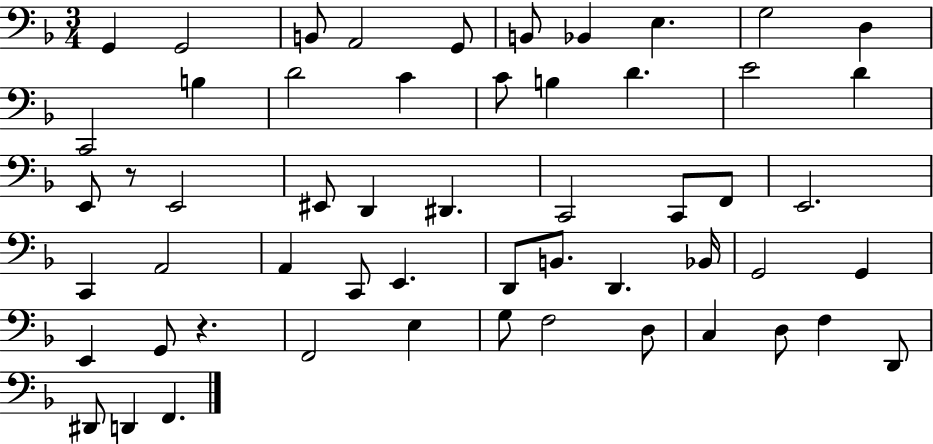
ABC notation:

X:1
T:
M:3/4
L:1/8
K:F clef=bass
G,,2 G,,4 | =B,, A,,4 G,, | =B,, _B,,2 E,3 | G,4 D,2 |
C,,4 =B,2 | D4 C2 | C =B,2 D3 | E4 D2 |
E,, z E,,4 | ^E,, D,,2 ^D,,3 | C,,4 C,, F,, | E,,6 |
C,,2 A,,4 | A,,2 C,, E,,3 | D,, =B,,3/2 D,,3 _B,,/2 | G,,4 G,,2 |
E,,2 G,, z3 | F,,4 E,2 | G, F,4 D, | C,2 D, F,2 D,, |
^D,, =D,,2 F,,3 |]